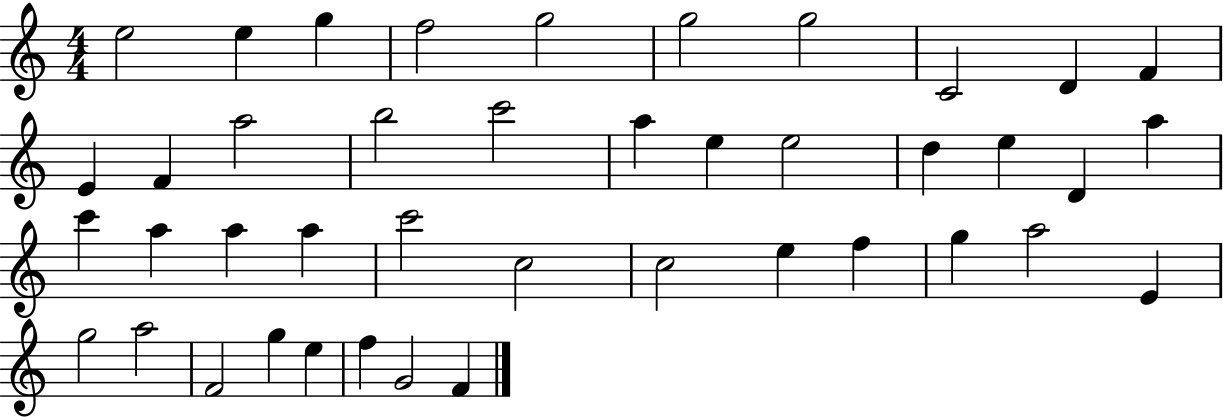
{
  \clef treble
  \numericTimeSignature
  \time 4/4
  \key c \major
  e''2 e''4 g''4 | f''2 g''2 | g''2 g''2 | c'2 d'4 f'4 | \break e'4 f'4 a''2 | b''2 c'''2 | a''4 e''4 e''2 | d''4 e''4 d'4 a''4 | \break c'''4 a''4 a''4 a''4 | c'''2 c''2 | c''2 e''4 f''4 | g''4 a''2 e'4 | \break g''2 a''2 | f'2 g''4 e''4 | f''4 g'2 f'4 | \bar "|."
}